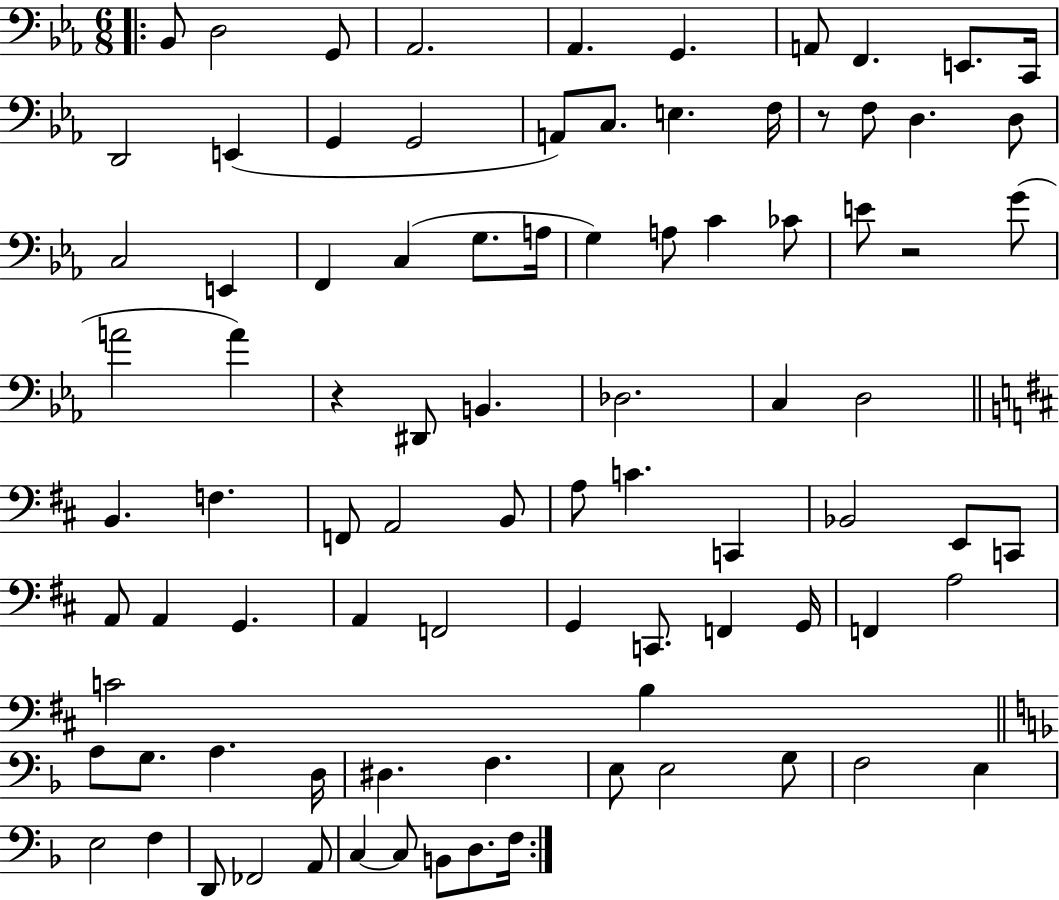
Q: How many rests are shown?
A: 3